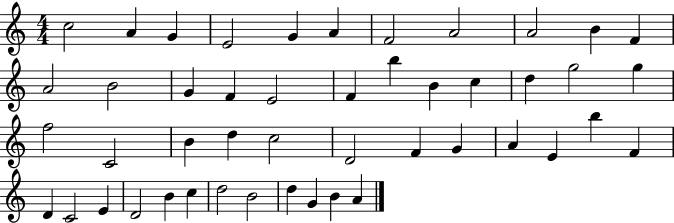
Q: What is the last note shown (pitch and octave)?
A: A4